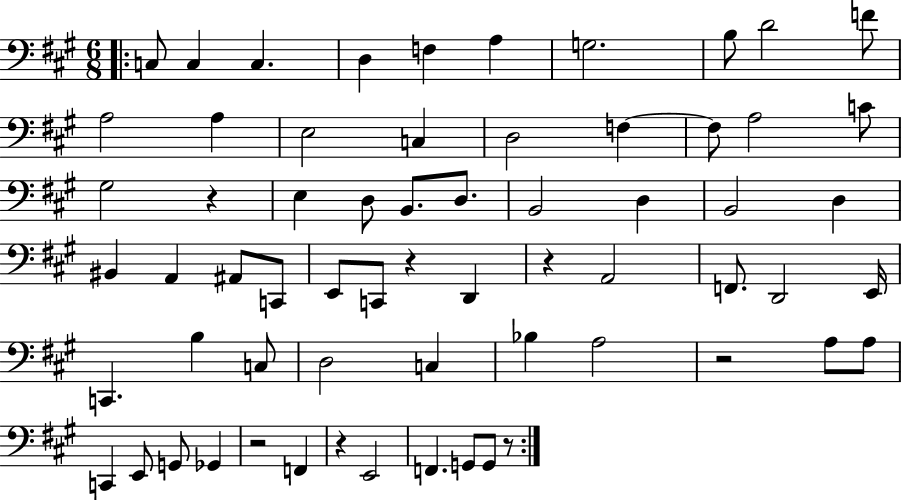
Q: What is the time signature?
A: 6/8